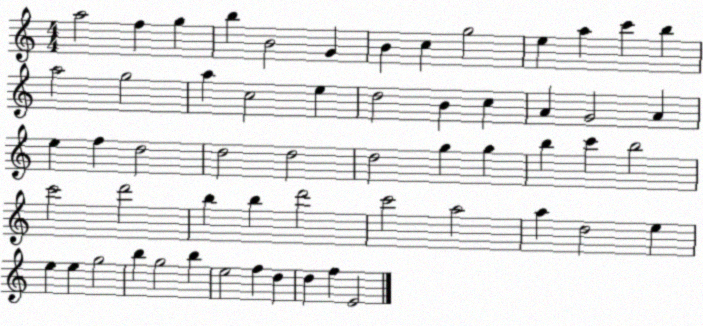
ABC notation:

X:1
T:
M:4/4
L:1/8
K:C
a4 f2 g2 | b2 B4 G2 | B2 c2 g4 | e2 a2 c'2 b2 |
a4 g4 | a2 c4 e2 | d4 B2 c2 | A2 G4 A2 |
e2 f2 d4 | d4 d4 | d4 g2 g2 | b2 c'2 b4 |
c'4 d'4 | b2 b2 d'4 | c'4 a4 | a2 d4 e2 |
e2 e2 g4 | b2 g4 b2 | e4 f2 d2 | d2 f2 E4 |]